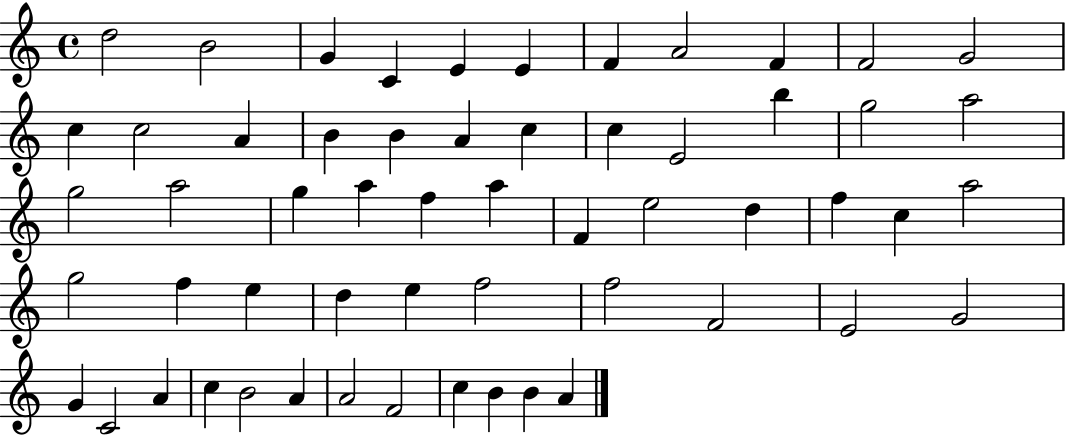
X:1
T:
M:C
L:1/8
K:C
d4 B4 | G2 C2 E2 E2 | F2 A4 F2 | F4 G4 |
c2 c4 A2 | B2 B2 A2 c2 | c2 E4 b2 | g4 a4 |
g4 a4 | g2 a2 f2 a2 | F2 e4 d2 | f2 c2 a4 |
g4 f2 e2 | d2 e2 f4 | f4 F4 | E4 G4 |
G2 C4 A2 | c2 B4 A2 | A4 F4 | c2 B2 B2 A2 |]